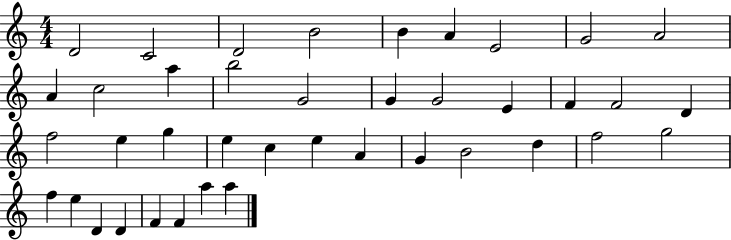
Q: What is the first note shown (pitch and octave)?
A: D4